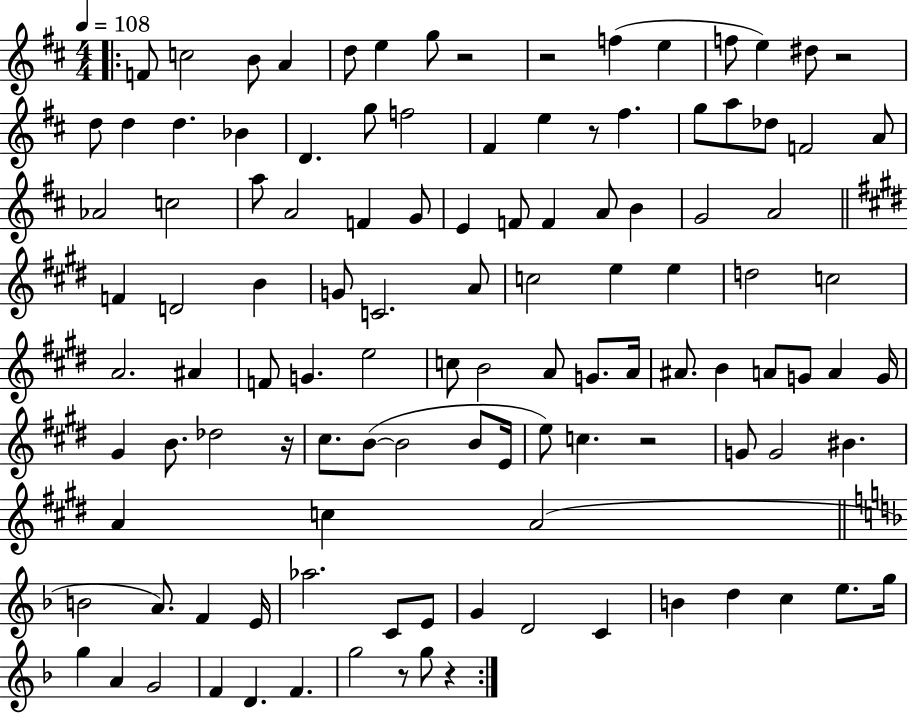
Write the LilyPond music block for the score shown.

{
  \clef treble
  \numericTimeSignature
  \time 4/4
  \key d \major
  \tempo 4 = 108
  \repeat volta 2 { \bar ".|:" f'8 c''2 b'8 a'4 | d''8 e''4 g''8 r2 | r2 f''4( e''4 | f''8 e''4) dis''8 r2 | \break d''8 d''4 d''4. bes'4 | d'4. g''8 f''2 | fis'4 e''4 r8 fis''4. | g''8 a''8 des''8 f'2 a'8 | \break aes'2 c''2 | a''8 a'2 f'4 g'8 | e'4 f'8 f'4 a'8 b'4 | g'2 a'2 | \break \bar "||" \break \key e \major f'4 d'2 b'4 | g'8 c'2. a'8 | c''2 e''4 e''4 | d''2 c''2 | \break a'2. ais'4 | f'8 g'4. e''2 | c''8 b'2 a'8 g'8. a'16 | ais'8. b'4 a'8 g'8 a'4 g'16 | \break gis'4 b'8. des''2 r16 | cis''8. b'8~( b'2 b'8 e'16 | e''8) c''4. r2 | g'8 g'2 bis'4. | \break a'4 c''4 a'2( | \bar "||" \break \key f \major b'2 a'8.) f'4 e'16 | aes''2. c'8 e'8 | g'4 d'2 c'4 | b'4 d''4 c''4 e''8. g''16 | \break g''4 a'4 g'2 | f'4 d'4. f'4. | g''2 r8 g''8 r4 | }
}